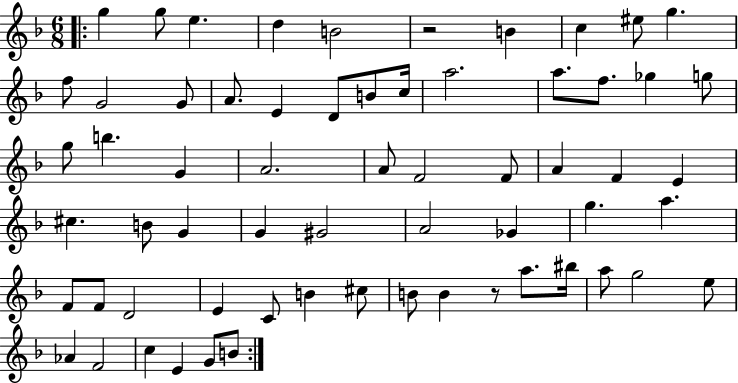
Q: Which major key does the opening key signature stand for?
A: F major